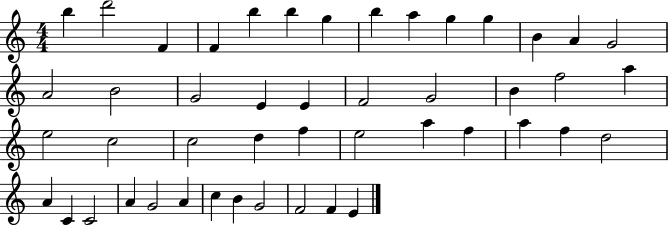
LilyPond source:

{
  \clef treble
  \numericTimeSignature
  \time 4/4
  \key c \major
  b''4 d'''2 f'4 | f'4 b''4 b''4 g''4 | b''4 a''4 g''4 g''4 | b'4 a'4 g'2 | \break a'2 b'2 | g'2 e'4 e'4 | f'2 g'2 | b'4 f''2 a''4 | \break e''2 c''2 | c''2 d''4 f''4 | e''2 a''4 f''4 | a''4 f''4 d''2 | \break a'4 c'4 c'2 | a'4 g'2 a'4 | c''4 b'4 g'2 | f'2 f'4 e'4 | \break \bar "|."
}